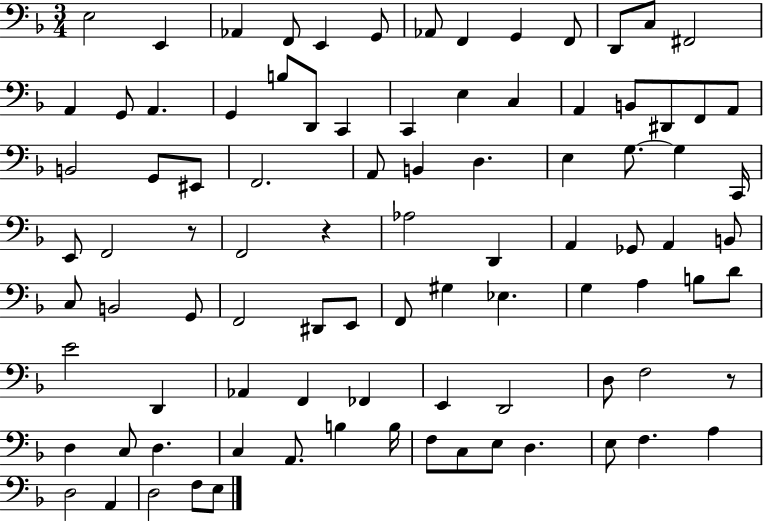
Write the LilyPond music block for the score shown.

{
  \clef bass
  \numericTimeSignature
  \time 3/4
  \key f \major
  e2 e,4 | aes,4 f,8 e,4 g,8 | aes,8 f,4 g,4 f,8 | d,8 c8 fis,2 | \break a,4 g,8 a,4. | g,4 b8 d,8 c,4 | c,4 e4 c4 | a,4 b,8 dis,8 f,8 a,8 | \break b,2 g,8 eis,8 | f,2. | a,8 b,4 d4. | e4 g8.~ g4 c,16 | \break e,8 f,2 r8 | f,2 r4 | aes2 d,4 | a,4 ges,8 a,4 b,8 | \break c8 b,2 g,8 | f,2 dis,8 e,8 | f,8 gis4 ees4. | g4 a4 b8 d'8 | \break e'2 d,4 | aes,4 f,4 fes,4 | e,4 d,2 | d8 f2 r8 | \break d4 c8 d4. | c4 a,8. b4 b16 | f8 c8 e8 d4. | e8 f4. a4 | \break d2 a,4 | d2 f8 e8 | \bar "|."
}